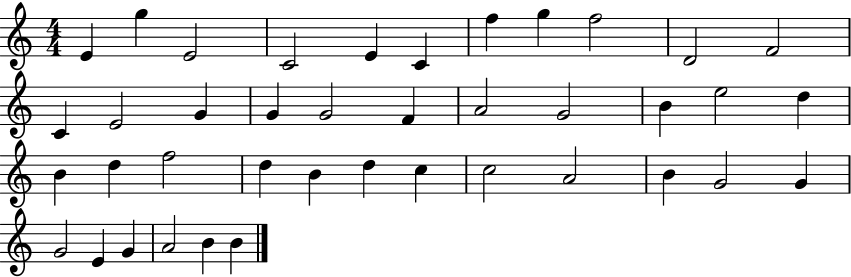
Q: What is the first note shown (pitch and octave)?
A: E4